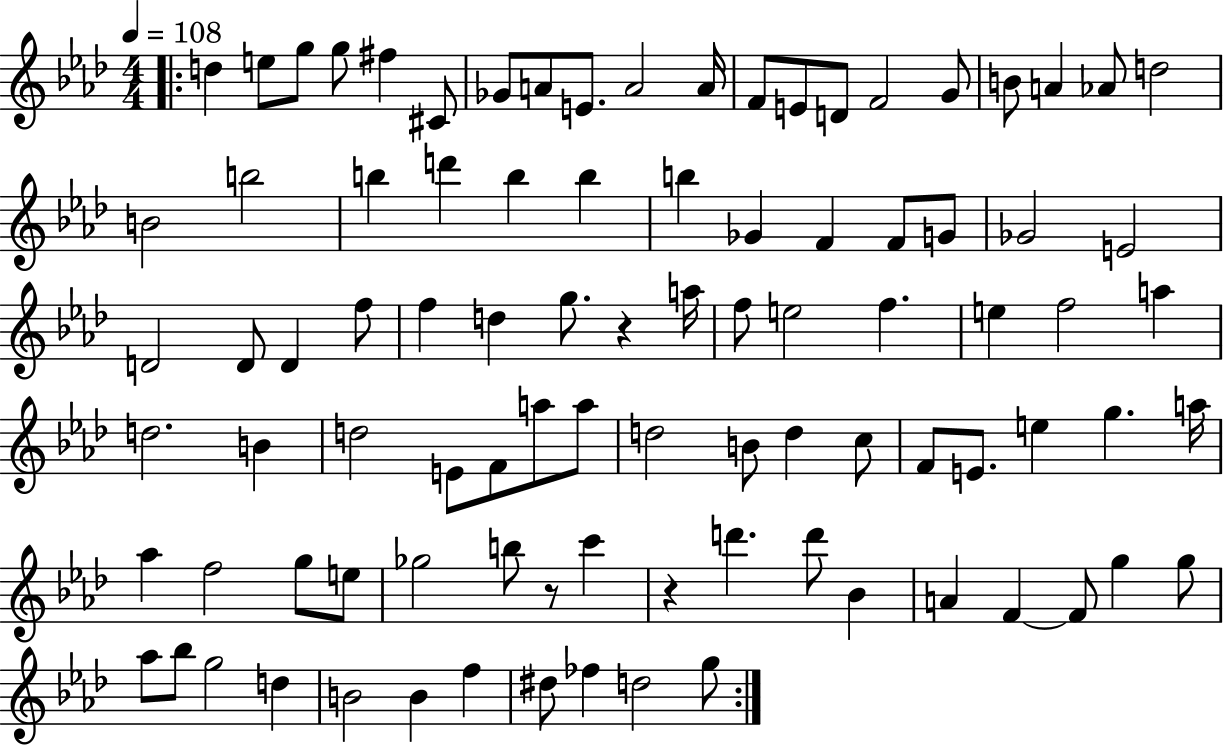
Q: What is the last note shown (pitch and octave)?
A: G5